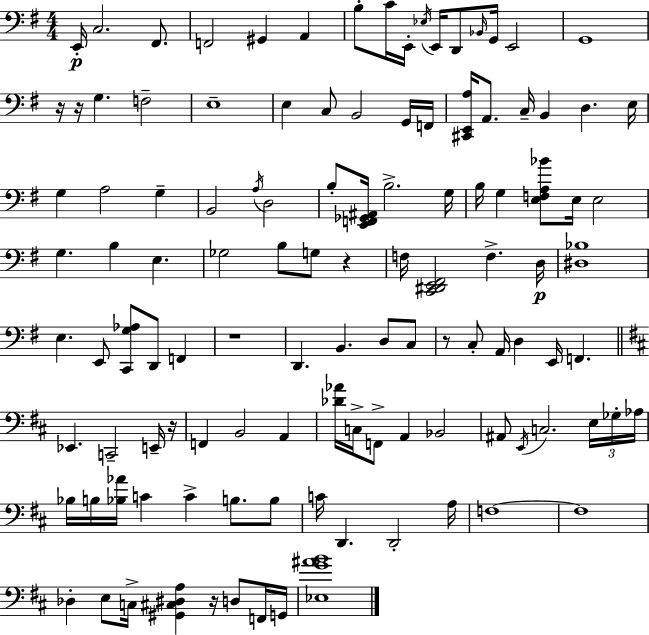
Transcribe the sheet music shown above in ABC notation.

X:1
T:
M:4/4
L:1/8
K:G clef=bass
!p!.E,,/2 C,6 F,,3/2 | =F,,4 ^G,,2 A,,2 | .B, C/2 .E,,/2 {/_E,/2} =E,,/2 D,, {_B,,/2} G,,/2 =E,,4 | G,,8 |
z/2 z/2 G,3 !tenuto!=F,4 | !tenuto!E,8 | E,2 C, B,,4 G,,/2 =F,,/2 | [^C,,E,,A,]/2 A,,3/2 !tenuto!=C,/2 B,,2 D,3 E,/2 |
G,2 A,4 !tenuto!G,2 | B,,4 {/A,/2} D,4 | .B, [E,,=F,,_G,,^A,,]/2 !accent!B,6 =G,/2 | B,/2 G,2 [E,=F,A,_B] E,/2 E,4 |
G,3 B,2 E,3 | _G,4 B, =G, z2 | =F,/2 [C,,^D,,E,,^F,,]4 !accent!=F,3 !p!=D,/2 | [^D,_B,]8 |
E,3 E,, [C,,G,_A,] D,, =F,,2 | z8 | D,,3 B,,3 D, C, | z .C, A,,/2 D,2 E,,/2 =F,,3 ||
K:D clef=bass
_E,,3 !tenuto!=C,,4 !tenuto!=E,,/2 z/2 | =F,,2 B,,4 A,,2 | [_D_A]/2 !accent!=C,/2 !accent!=F,, =A,,2 _B,,4 | ^A,, {/E,,/2} =C,6 (3E,/2 ._G,/2 _A,/2 |
_B,/2 =B,/2 [_B,_A]/2 =C2 !accent!=C2 =B,3/2 =B, | =C/2 D,,3 .D,,4 A,/2 | =F,8- | =F,8 |
._D,2 E, !accent!=C,/2 [^G,,^C,^D,A,]2 z/2 =D, =F,,/2 =G,,/2 | [_E,G^AB]8 |]